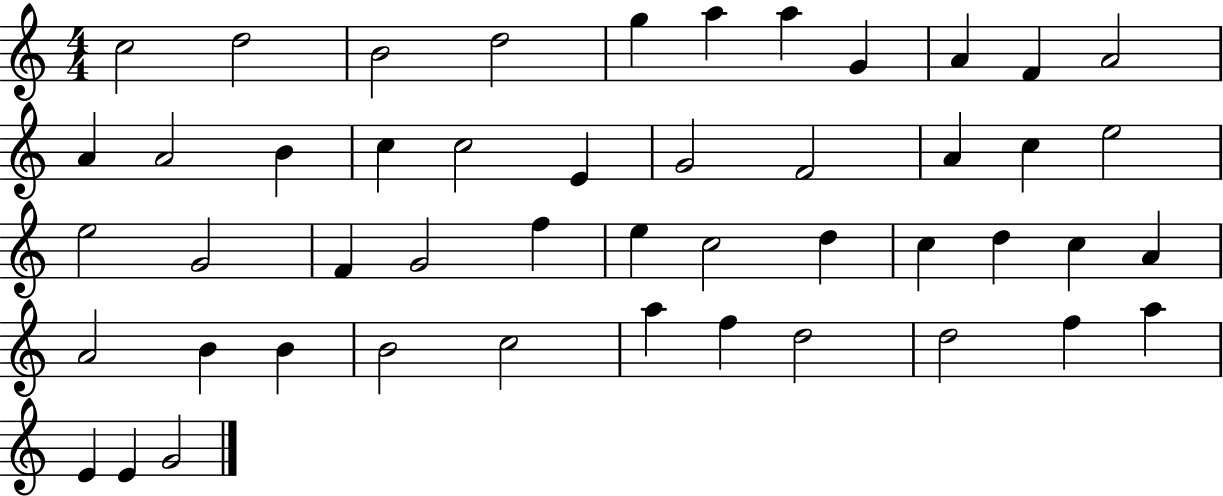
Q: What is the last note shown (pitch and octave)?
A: G4